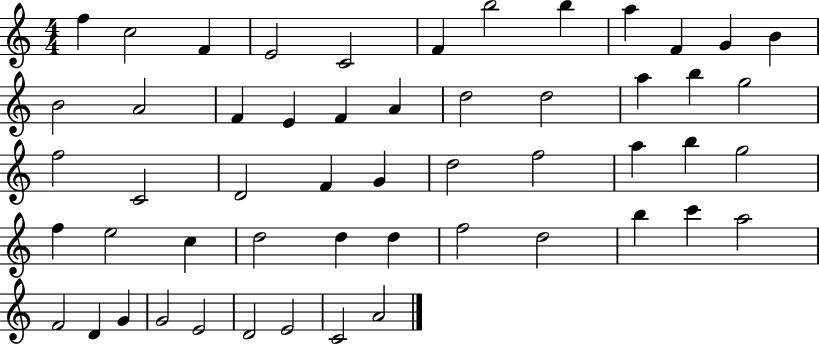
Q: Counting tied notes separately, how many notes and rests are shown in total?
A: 53